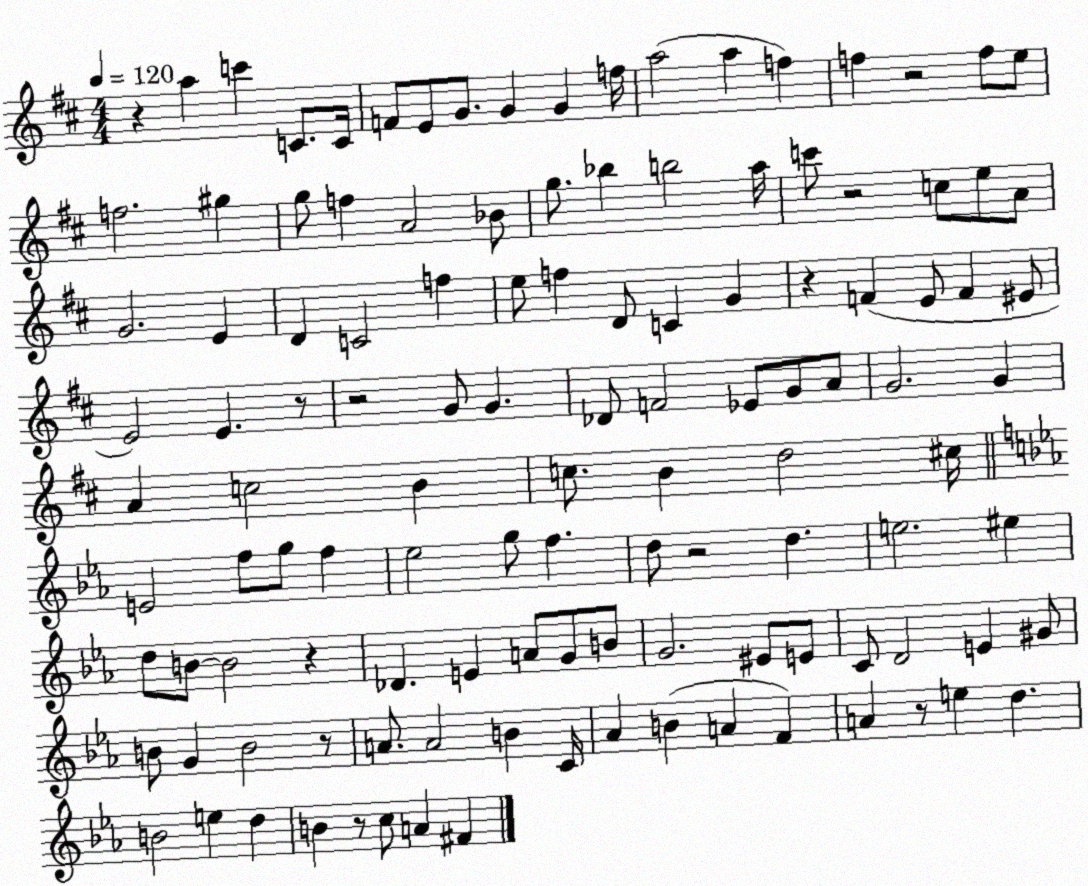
X:1
T:
M:4/4
L:1/8
Q:1/4=120
K:D
z2 a2 =c'2 =C3/2 =C/2 | =F E G3/2 G2 G2 =f/2 | (a4 a2 =f2) | =f2 z4 =f e |
=f6 ^g2 | g =f2 A4 _B | g3/2 _b2 =b4 a/2 | =c' z4 =c e A |
G6 E2 | D2 =C4 =f2 | e =f2 D =C2 G2 | z2 (=F2 E =F2 ^E |
E4) E3 z | z4 G G3 | _D =F4 _E G A | G6 G2 |
A2 =c4 B2 | =c3/2 B2 d4 ^c/2 ||
K:Eb
=E4 f g f2 | e4 g f3 | d z4 d3 | =e6 ^e2 |
d =B- =B4 z2 | _D3 =E2 =A G =B | G6 ^E =E | C D4 =E2 ^G |
=B G2 =B4 z | =A3/2 =A4 =B2 C/2 | A2 (=B2 =A2 F2) | =A2 z =e2 d3 |
=B4 =e2 d2 | =B2 z c =A2 ^F2 |]